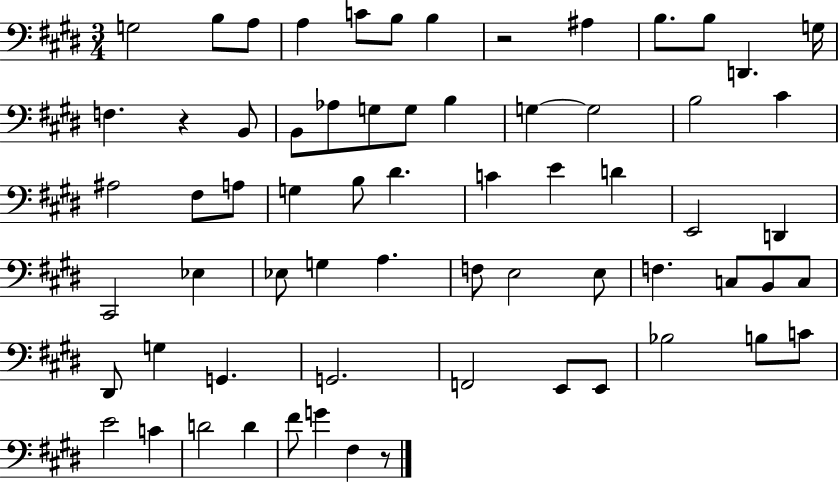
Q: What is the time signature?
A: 3/4